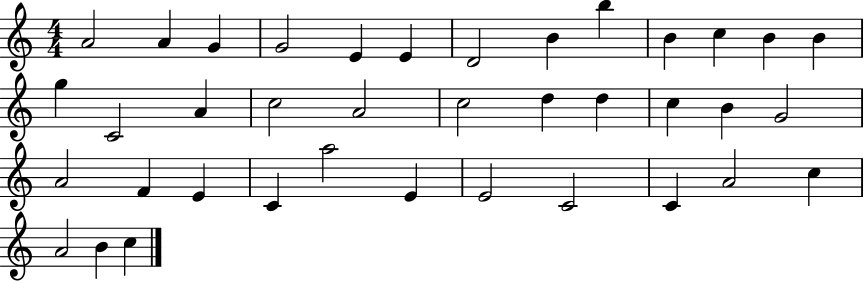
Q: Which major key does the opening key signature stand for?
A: C major